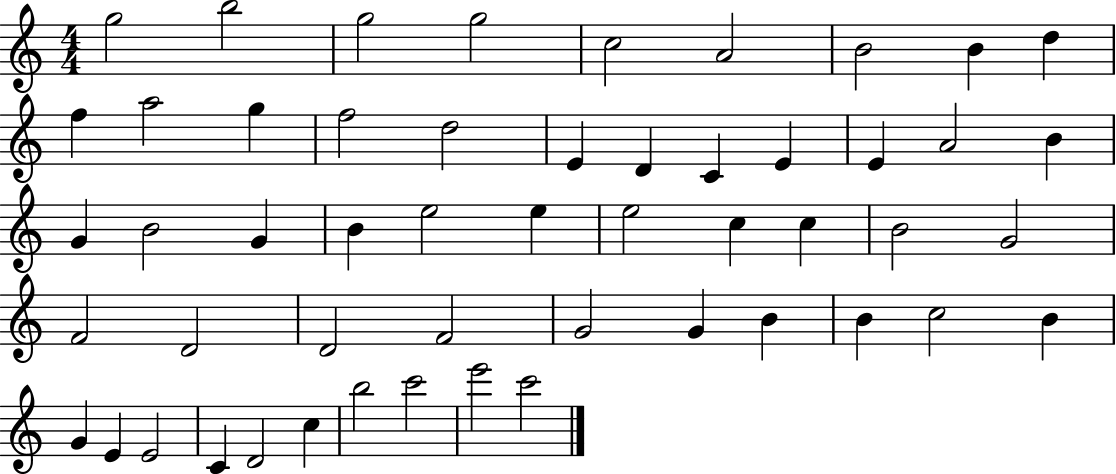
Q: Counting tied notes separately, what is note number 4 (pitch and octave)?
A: G5